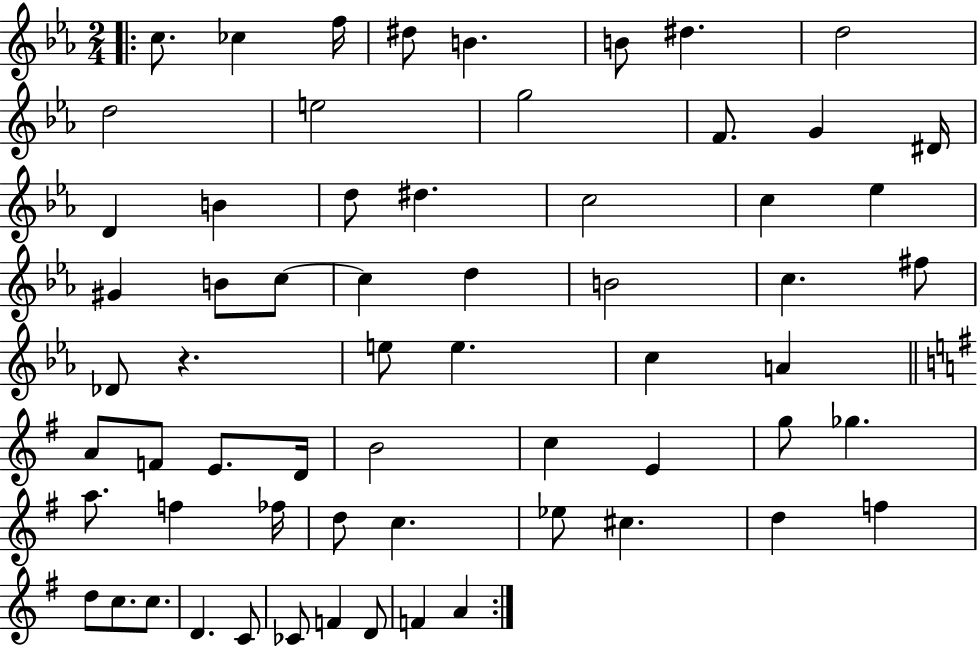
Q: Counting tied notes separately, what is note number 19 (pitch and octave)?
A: C5